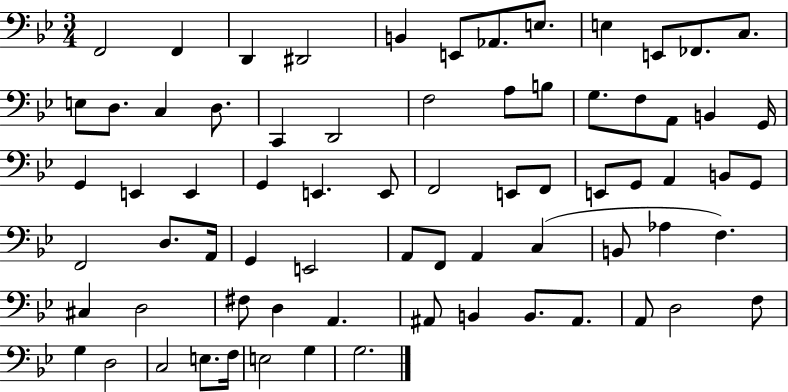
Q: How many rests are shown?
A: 0